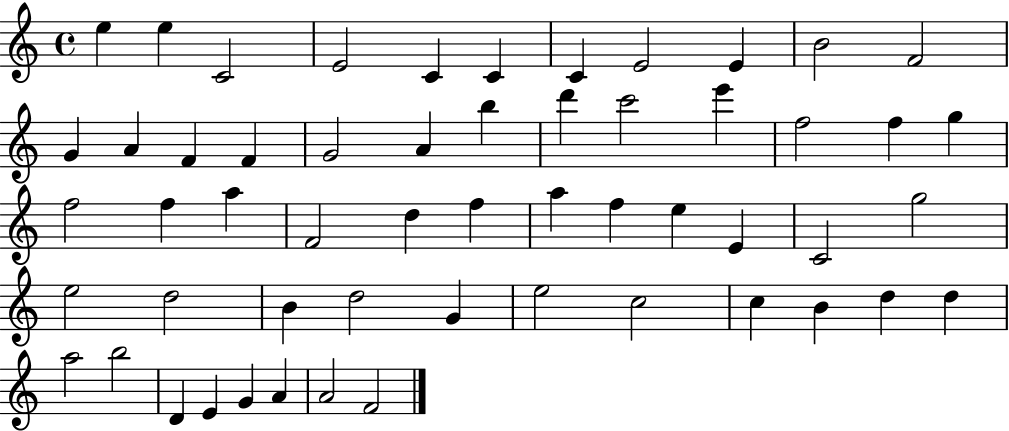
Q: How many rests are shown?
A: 0